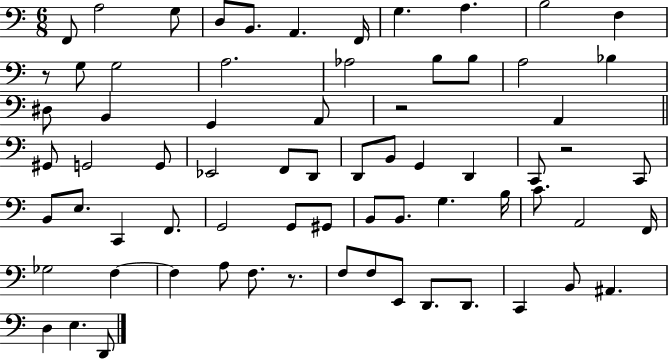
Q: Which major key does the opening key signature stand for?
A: C major